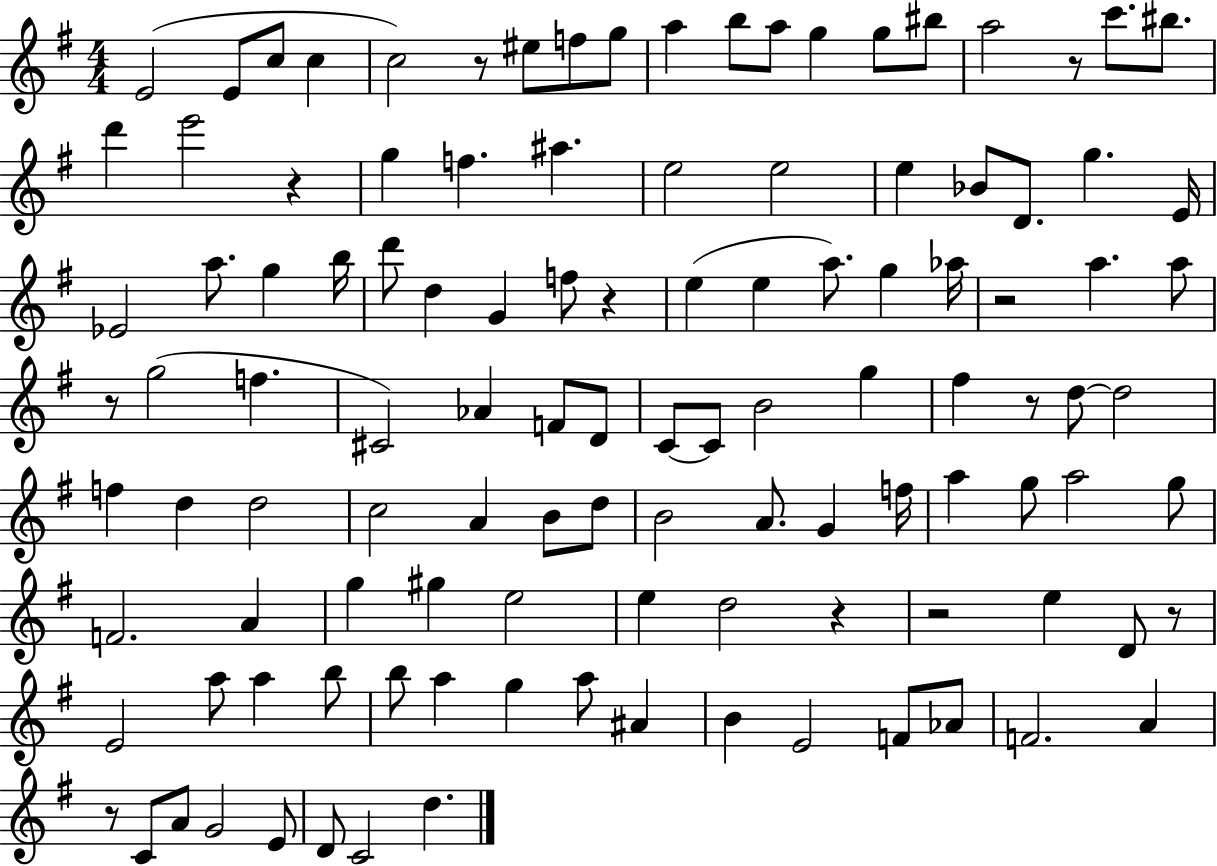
{
  \clef treble
  \numericTimeSignature
  \time 4/4
  \key g \major
  e'2( e'8 c''8 c''4 | c''2) r8 eis''8 f''8 g''8 | a''4 b''8 a''8 g''4 g''8 bis''8 | a''2 r8 c'''8. bis''8. | \break d'''4 e'''2 r4 | g''4 f''4. ais''4. | e''2 e''2 | e''4 bes'8 d'8. g''4. e'16 | \break ees'2 a''8. g''4 b''16 | d'''8 d''4 g'4 f''8 r4 | e''4( e''4 a''8.) g''4 aes''16 | r2 a''4. a''8 | \break r8 g''2( f''4. | cis'2) aes'4 f'8 d'8 | c'8~ c'8 b'2 g''4 | fis''4 r8 d''8~ d''2 | \break f''4 d''4 d''2 | c''2 a'4 b'8 d''8 | b'2 a'8. g'4 f''16 | a''4 g''8 a''2 g''8 | \break f'2. a'4 | g''4 gis''4 e''2 | e''4 d''2 r4 | r2 e''4 d'8 r8 | \break e'2 a''8 a''4 b''8 | b''8 a''4 g''4 a''8 ais'4 | b'4 e'2 f'8 aes'8 | f'2. a'4 | \break r8 c'8 a'8 g'2 e'8 | d'8 c'2 d''4. | \bar "|."
}